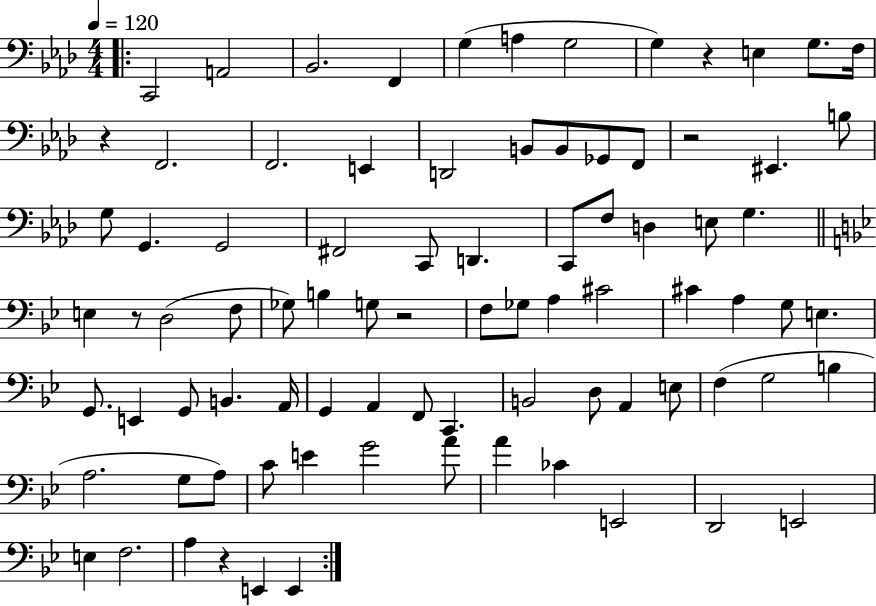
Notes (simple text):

C2/h A2/h Bb2/h. F2/q G3/q A3/q G3/h G3/q R/q E3/q G3/e. F3/s R/q F2/h. F2/h. E2/q D2/h B2/e B2/e Gb2/e F2/e R/h E#2/q. B3/e G3/e G2/q. G2/h F#2/h C2/e D2/q. C2/e F3/e D3/q E3/e G3/q. E3/q R/e D3/h F3/e Gb3/e B3/q G3/e R/h F3/e Gb3/e A3/q C#4/h C#4/q A3/q G3/e E3/q. G2/e. E2/q G2/e B2/q. A2/s G2/q A2/q F2/e C2/q. B2/h D3/e A2/q E3/e F3/q G3/h B3/q A3/h. G3/e A3/e C4/e E4/q G4/h A4/e A4/q Cb4/q E2/h D2/h E2/h E3/q F3/h. A3/q R/q E2/q E2/q